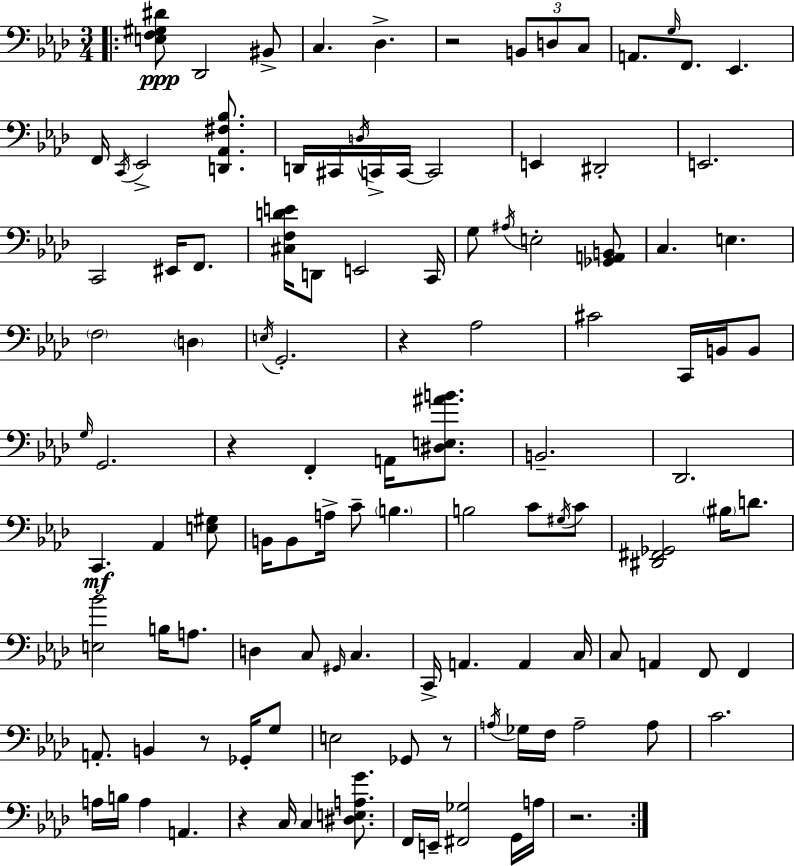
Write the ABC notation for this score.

X:1
T:
M:3/4
L:1/8
K:Ab clef=bass
|: !ppp![=E,F,^G,^D] _D,,4 !accent!^B,, | C,3 !accent!D,3 | z4 (3=B,, =D, C, | =A,,3/2 {G,/2} F,,3/2 E,,3 |
F,,/2 {/C,,/2} !accent!E,,4 [=D,,A,,^F,B,]3/2 | =D,,/2 ^C,,/2 {/=D,/2} !accent!=C,,/2 =C,,/2- =C,,4 | =E,,2 .^D,,4 | =E,,6 |
C,,4 ^E,,/2 F,,3/2 | [^C,F,=D=E]/2 =D,, =E,,4 =C,,/2 | G, {/^A,/2} .=E,4 [_G,,=A,,=B,,] | C,3 =E,3 |
F,4 =D,2 | {/=E,/2} .G,,6 | z2 A,4 | ^C4 =C,,/2 =B,,/2 =B,, |
{G,/2} G,,6 | z2 .F,,2 =A,,/2 [^D,=E,^A=B]3/2 | !tenuto!=B,,6 | D,,6 |
!mf!C,,3 A,,2 [=E,^G,] | =B,,/2 =B,, !accent!=A,/2 !tenuto!C =B,3 | =B,4 C {/^G,/2} C | [^D,,^F,,_G,,]4 ^B,/2 =D3/2 |
[=E,B]4 =B,/2 =A,3/2 | =D,2 C, {^G,,/2} C,3 | !accent!C,,/2 =A,,3 =A,,2 C,/2 | C, =A,,2 F,, F,,2 |
.=A,,3/2 =B,,2 z ._G,,/2 =G, | =E,4 _G,, z | {/=A,/2} _G,/2 F,/2 !tenuto!=A,4 =A, | C6 |
=A,/2 =B,/2 =A,2 =A,,3 | z2 C,/2 C,2 [^D,=E,=A,G]3/2 | F,,/2 !tenuto!=E,,/2 [^F,,_G,]4 =G,,/2 =A,/2 | z6 :|